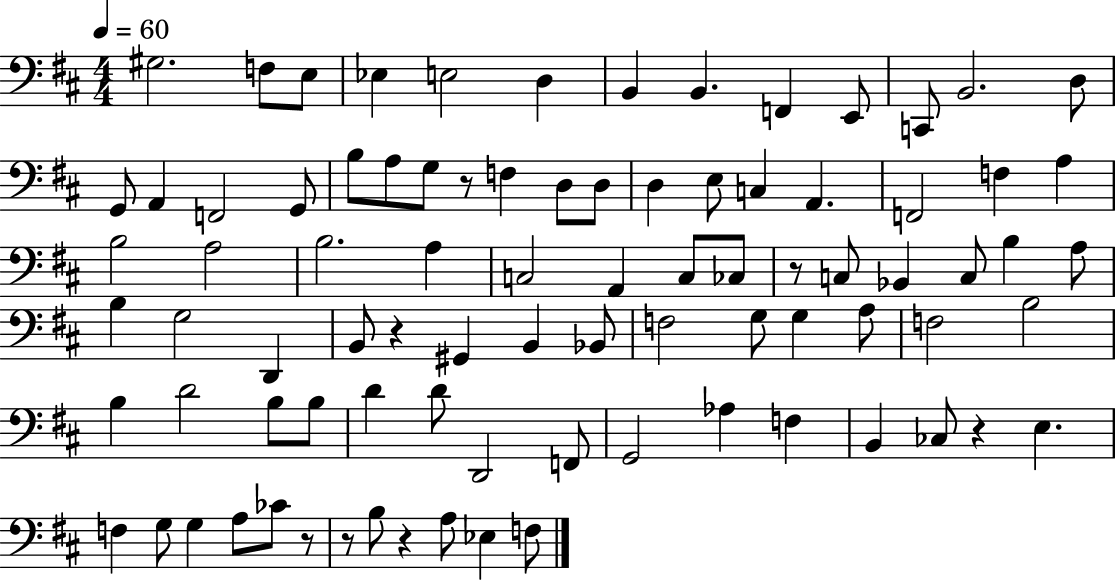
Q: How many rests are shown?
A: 7